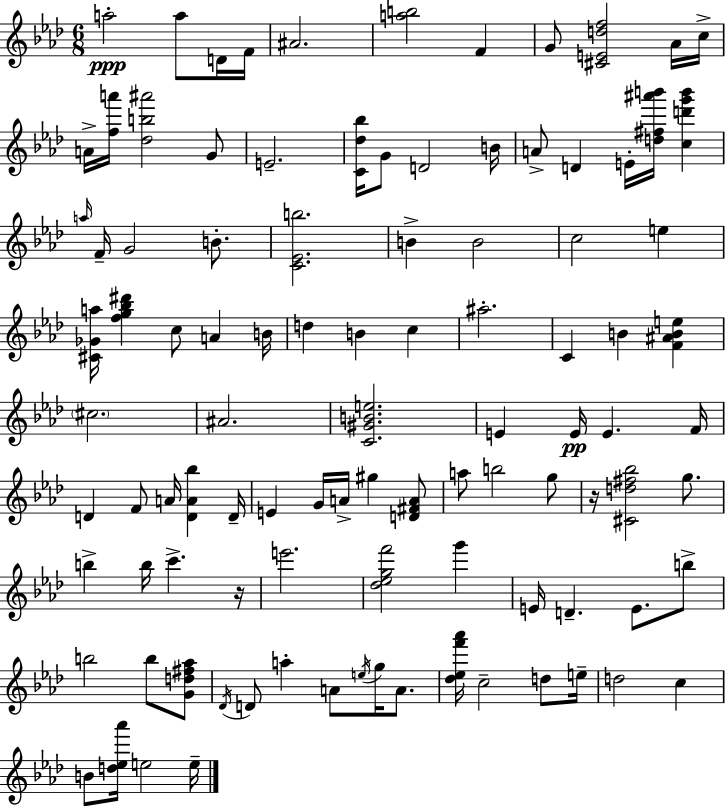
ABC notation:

X:1
T:
M:6/8
L:1/8
K:Fm
!ppp!.=a4 =a =D/2 F/2 | ^A6 | [=a=b]4 F2 | G [^C=E=df]4 A/2 !accent!=c/2 |
!accent!=A/2 [f=a']/2 [d=b^a']4 G | !tenuto!=E6 | [Cdb]/2 G =D4 =B/2 | !accent!=A =D2 .=E/2 [=d^f^a'=b']/2 [c=d'g'=b']2 |
{=a/2} !tenuto!F/2 G4 .=B3/2 | [CE=b]6 | !accent!=B2 =B4 | c4 =e2 |
[^C_G=a]/2 [f=gb^d']2 =c =A2 =B/2 | =d2 =B2 c2 | .^a6 | C2 =B2 [F^A=B=e]2 |
^c6 | ^A6 | [C^G=B=e]6 | =E2 !pp!=E/2 =E3 F/2 |
=D2 F =A/2 [=D=Ab]2 !tenuto!=D/2 | =E2 G/2 !accent!=A/2 ^g2 [=D^F=A] | =a =b4 g | z/2 [^C=d^fb]4 g3/2 |
!accent!=b2 =b/2 !accent!c'3 z/2 | =e'6 | [degf']4 g'2 | =E/2 !tenuto!=D3 =E3/2 !accent!=b |
=b4 =b [G=d^fa] | {/D/2} =D .=a2 =A {/=e/2} g/2 =A3/2 | [def'a']/2 !tenuto!c4 =d !tenuto!=e/2 | =d4 c2 |
=B [=dea']/2 =e4 !tenuto!=e/2 |]